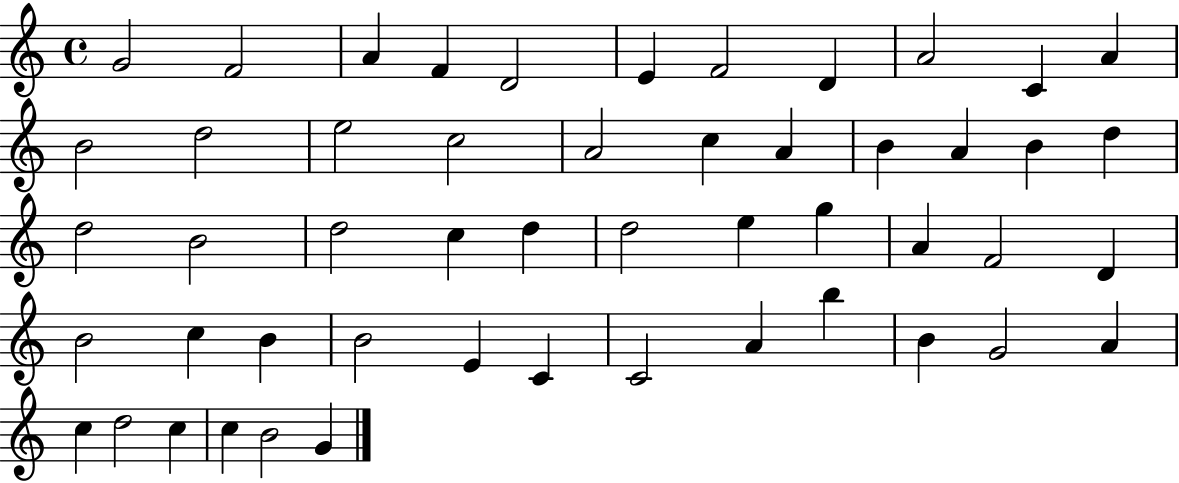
{
  \clef treble
  \time 4/4
  \defaultTimeSignature
  \key c \major
  g'2 f'2 | a'4 f'4 d'2 | e'4 f'2 d'4 | a'2 c'4 a'4 | \break b'2 d''2 | e''2 c''2 | a'2 c''4 a'4 | b'4 a'4 b'4 d''4 | \break d''2 b'2 | d''2 c''4 d''4 | d''2 e''4 g''4 | a'4 f'2 d'4 | \break b'2 c''4 b'4 | b'2 e'4 c'4 | c'2 a'4 b''4 | b'4 g'2 a'4 | \break c''4 d''2 c''4 | c''4 b'2 g'4 | \bar "|."
}